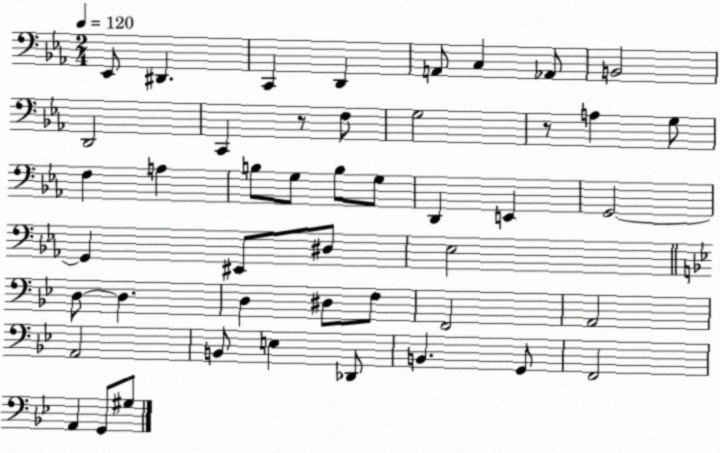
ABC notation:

X:1
T:
M:2/4
L:1/8
Q:1/4=120
K:Eb clef=bass
E,, ^D,,3 | C,,2 D,,2 | =A,, C,2 _A,, | =B,,4 |
D,,4 | C,,2 z F, | G,4 | z =A,2 G, |
F,2 =A,2 | =B, G, =B, G, | D,,2 =E,,2 | G,,4- |
G,,2 ^E,, ^D, | E,4 ||
K:Gm clef=bass
D,- D,3 | D,2 ^D, F, | F,,4 | A,,4 |
A,,4 | =B,, =E,2 _D,, | =B,,3 G,, | F,,4 |
A,,2 G,, ^G, |]